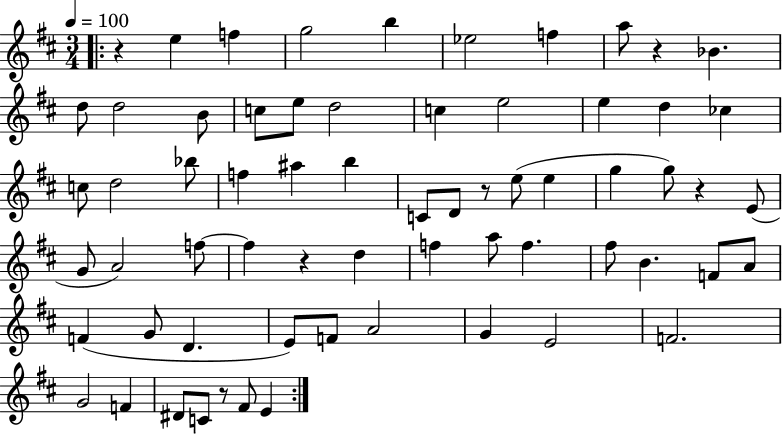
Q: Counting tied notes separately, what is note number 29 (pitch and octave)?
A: E5